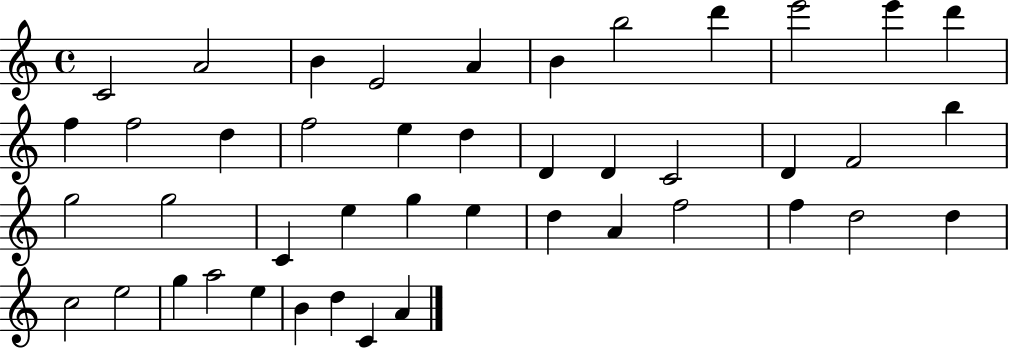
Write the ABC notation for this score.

X:1
T:
M:C
L:1/8
K:C
C4 A4 | B2 E4 A2 | B2 b4 d'2 | e'4 e'2 d'2 |
f2 f4 d2 | f4 e2 d2 | D2 D2 C4 | D2 F4 b2 |
g4 g4 | C2 e2 g2 e2 | d2 A2 f4 | f2 d4 d2 |
c4 e4 | g2 a4 e2 | B2 d2 C2 A2 |]